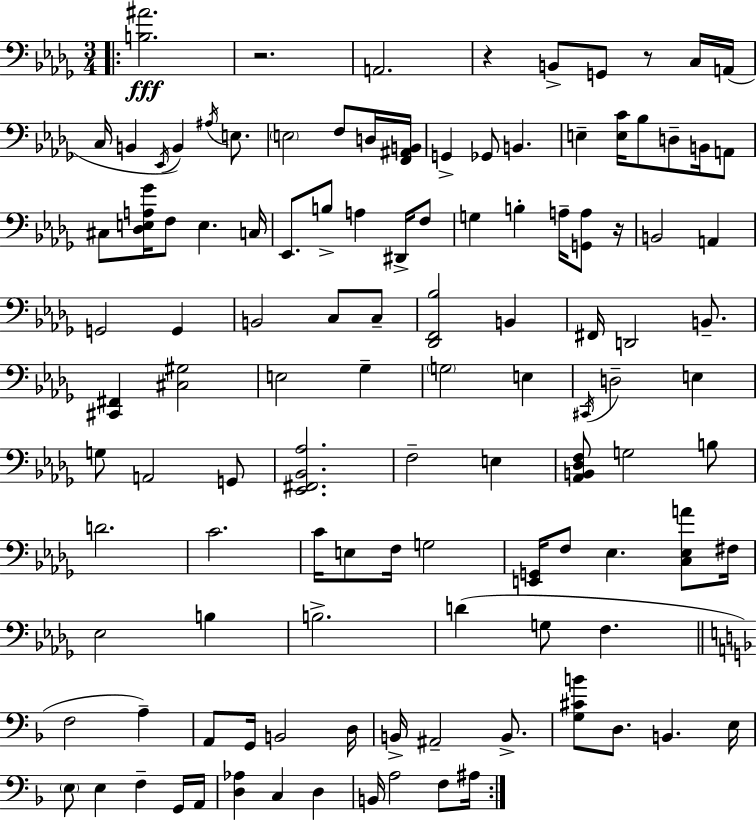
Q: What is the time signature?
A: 3/4